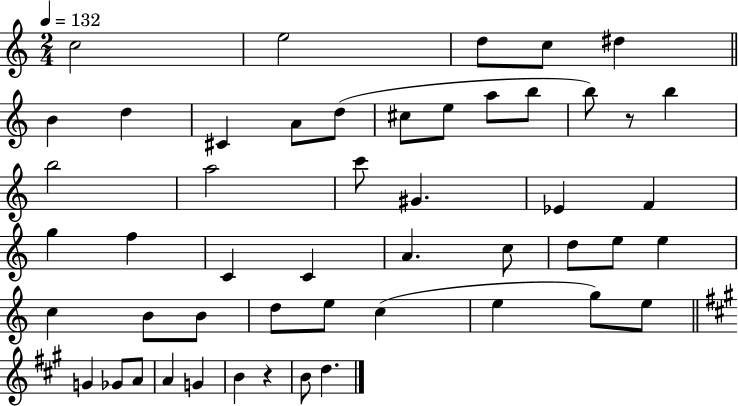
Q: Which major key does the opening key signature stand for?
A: C major